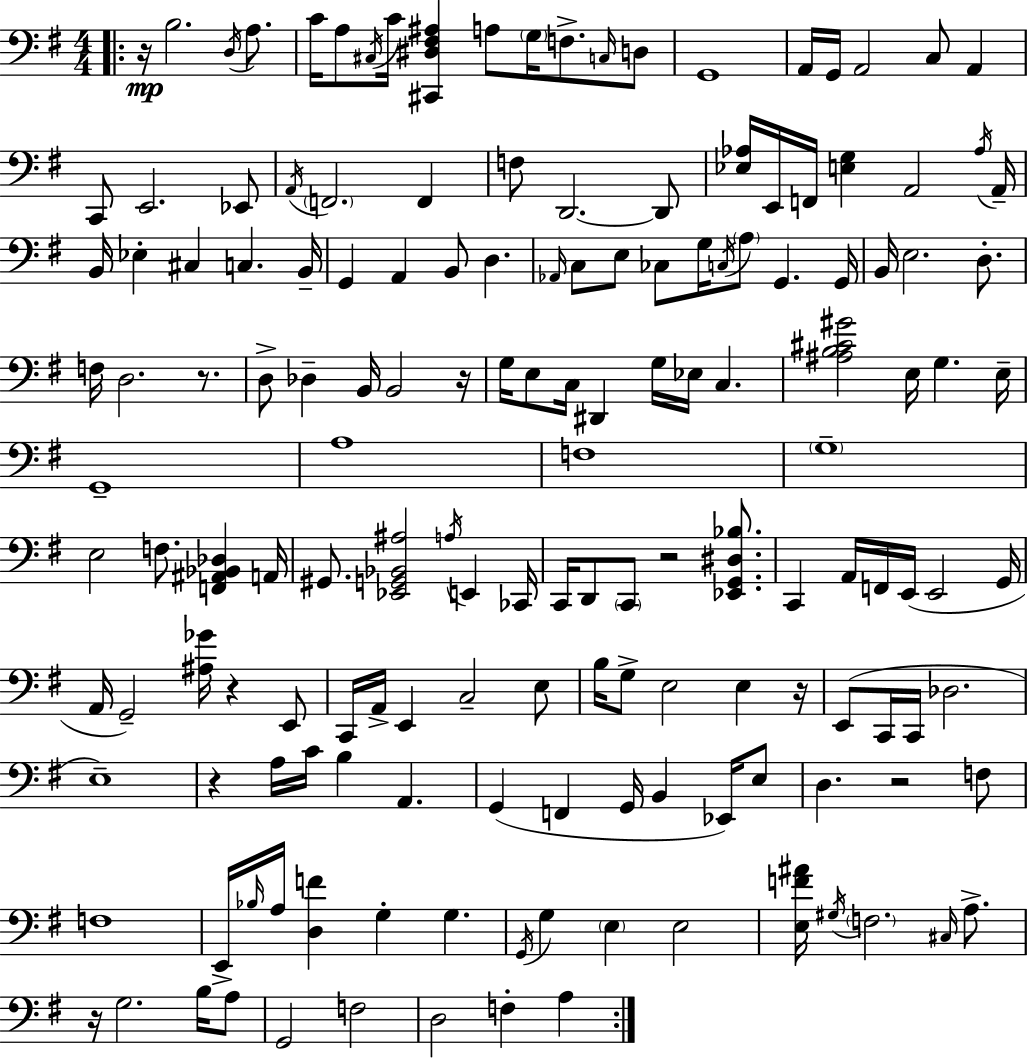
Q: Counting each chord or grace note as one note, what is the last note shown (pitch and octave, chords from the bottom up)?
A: A3